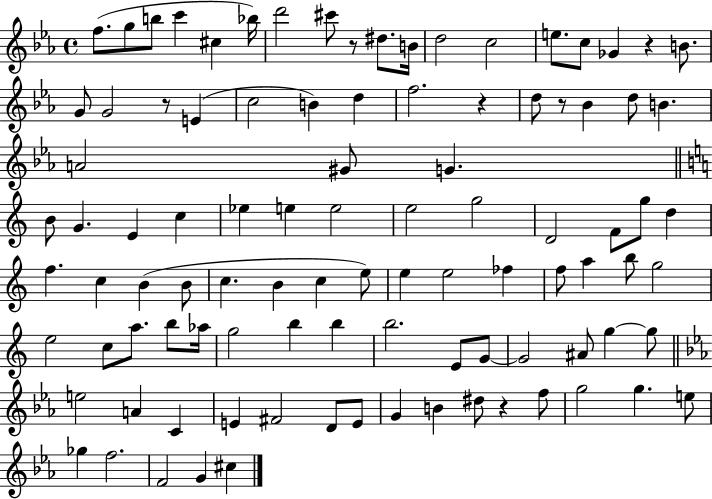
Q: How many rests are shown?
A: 6